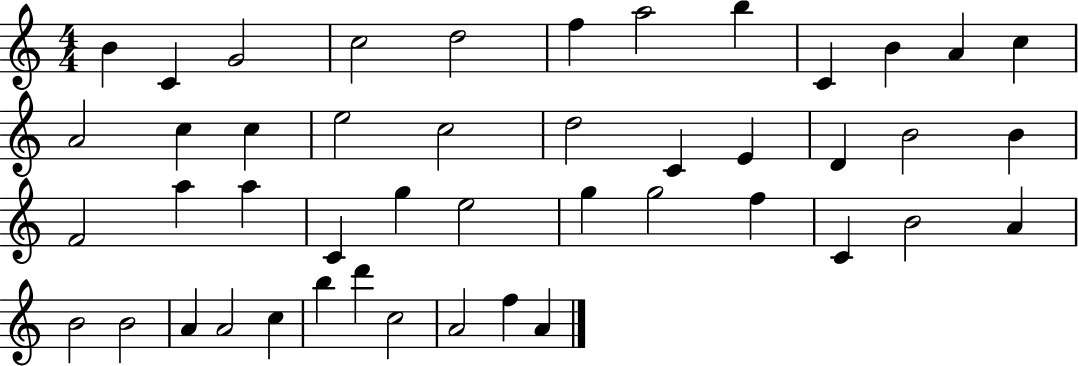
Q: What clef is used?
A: treble